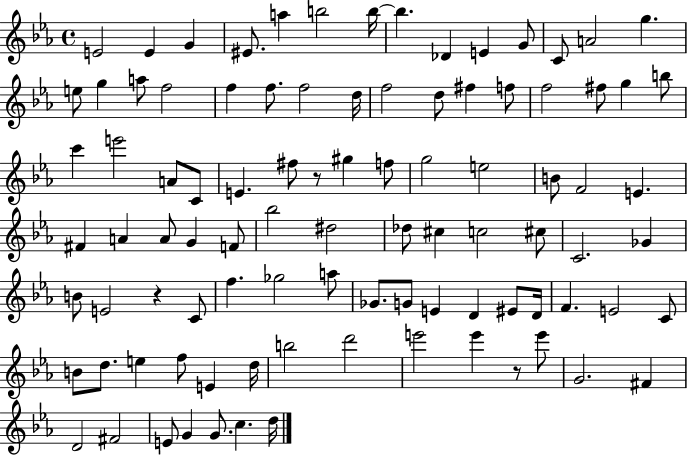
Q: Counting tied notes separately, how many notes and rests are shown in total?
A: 94